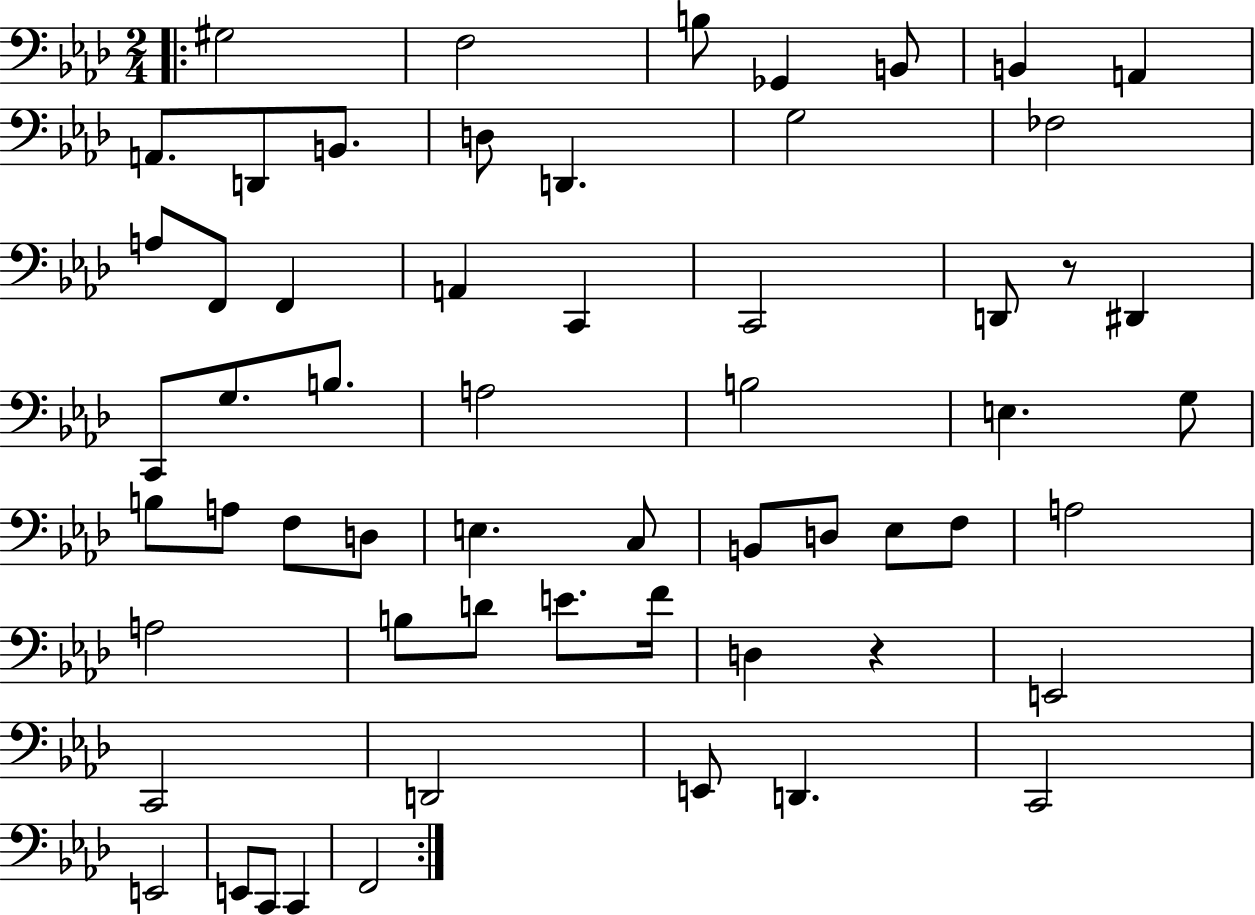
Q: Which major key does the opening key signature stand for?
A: Ab major